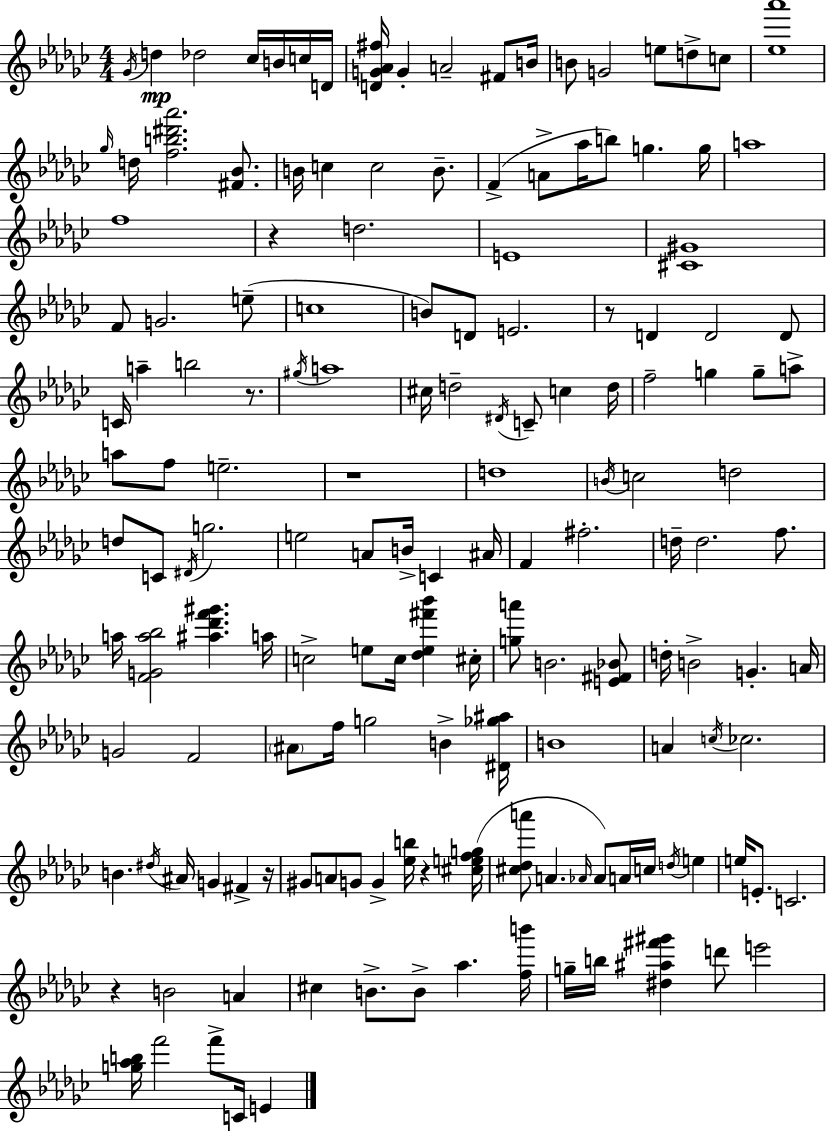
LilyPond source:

{
  \clef treble
  \numericTimeSignature
  \time 4/4
  \key ees \minor
  \acciaccatura { ges'16 }\mp d''4 des''2 ces''16 b'16 c''16 d'16 | <d' g' aes' fis''>16 g'4-. a'2-- fis'8 b'16 | b'8 g'2 e''8 d''8-> c''8 | <ees'' aes'''>1 | \break \grace { ges''16 } d''16 <f'' b'' dis''' aes'''>2. <fis' bes'>8. | b'16 c''4 c''2 b'8.-- | f'4->( a'8-> aes''16 b''8) g''4. g''16 | a''1 | \break f''1 | r4 d''2. | e'1 | <cis' gis'>1 | \break f'8 g'2. e''8--( | c''1 | b'8) d'8 e'2. | r8 d'4 d'2 d'8 | \break c'16 a''4-- b''2 r8. | \acciaccatura { gis''16 } a''1 | cis''16 d''2-- \acciaccatura { dis'16 } c'8-- c''4 d''16 | f''2-- g''4 g''8-- a''8-> | \break a''8 f''8 e''2.-- | r1 | d''1 | \acciaccatura { b'16 } c''2 d''2 | \break d''8 c'8 \acciaccatura { dis'16 } g''2. | e''2 a'8 b'16-> c'4 ais'16 | f'4 fis''2.-. | d''16-- d''2. f''8. | \break a''16 <f' g' a'' bes''>2 <ais'' des''' f''' gis'''>4. a''16 | c''2-> e''8 c''16 <des'' e'' fis''' bes'''>4 cis''16-. | <g'' a'''>8 b'2. <e' fis' bes'>8 | d''16-. b'2-> g'4.-. a'16 | \break g'2 f'2 | \parenthesize ais'8 f''16 g''2 b'4-> <dis' ges'' ais''>16 | b'1 | a'4 \acciaccatura { c''16 } ces''2. | \break b'4. \acciaccatura { dis''16 } ais'16 g'4 fis'4-> r16 | gis'8 a'8 g'8 g'4-> <ees'' b''>16 r4 <cis'' e'' f'' g''>16( | <cis'' des'' a'''>8 a'4. \grace { aes'16 } aes'8) a'16 c''16 \acciaccatura { d''16 } e''4 | e''16 e'8.-. c'2. | \break r4 b'2 a'4 | cis''4 b'8.-> b'8-> aes''4. <f'' b'''>16 | g''16-- b''16 <dis'' ais'' fis''' gis'''>4 d'''8 e'''2 | <g'' aes'' b''>16 f'''2 f'''8-> c'16 e'4 | \break \bar "|."
}